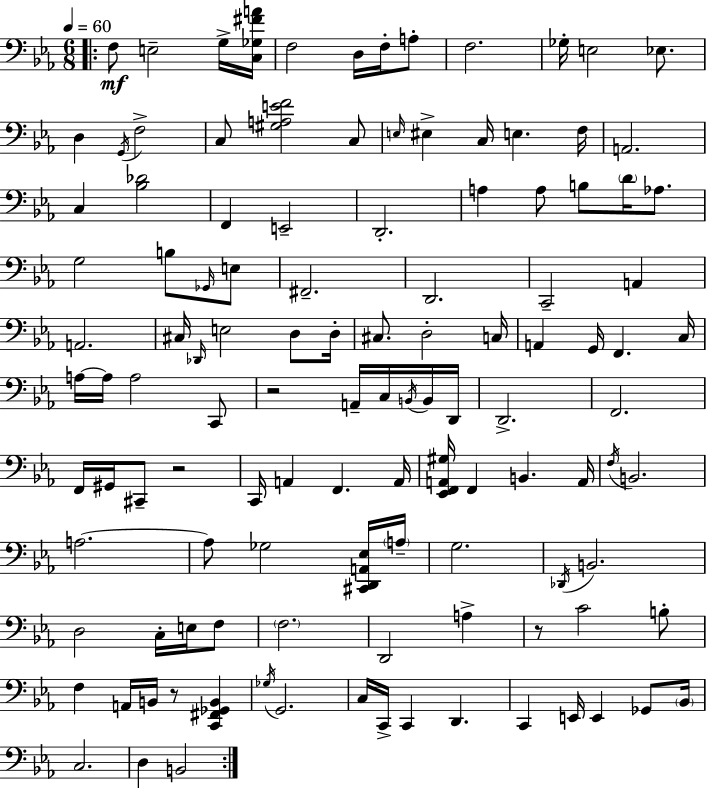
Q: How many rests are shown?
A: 4